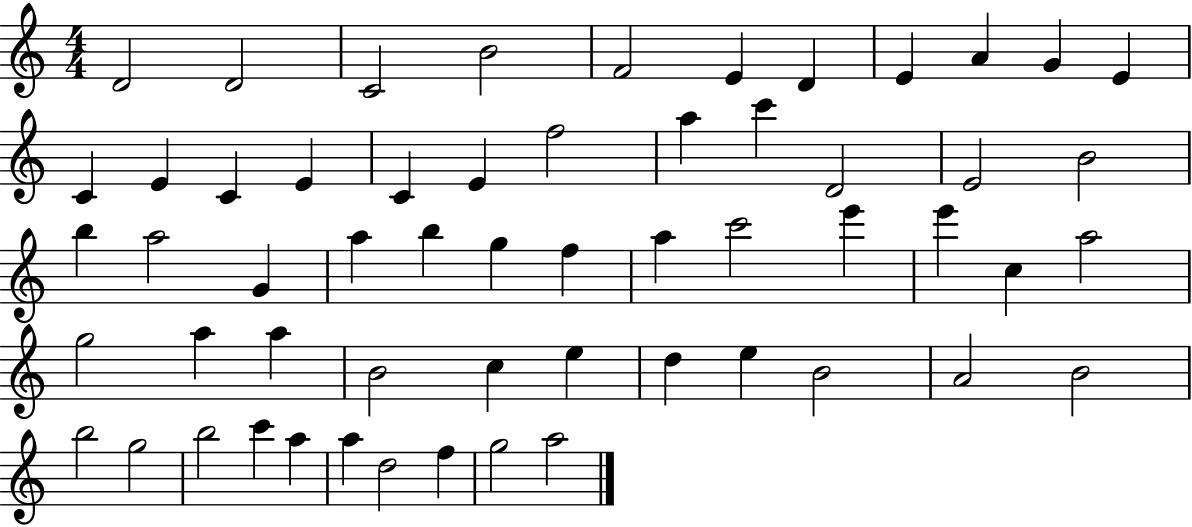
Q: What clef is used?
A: treble